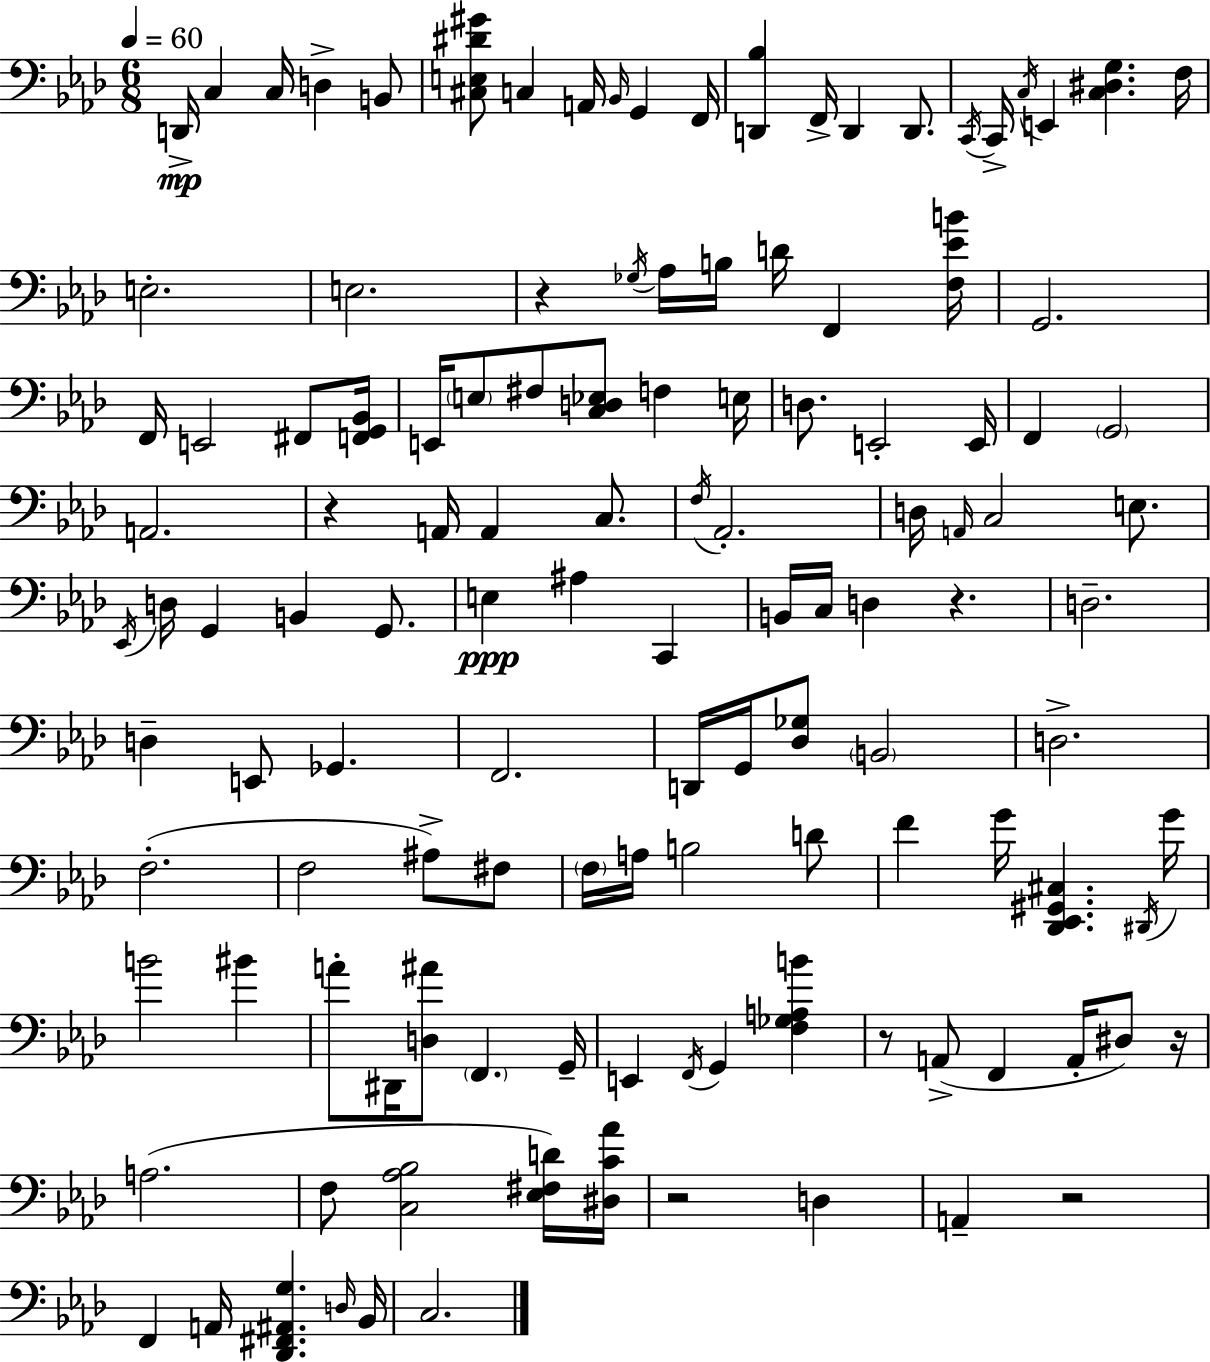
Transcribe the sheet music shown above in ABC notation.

X:1
T:
M:6/8
L:1/8
Q:1/4=60
K:Ab clef=bass
!mp!!accent!=D,,/2 C,2 C,/2 !accent!=D,2 =B,, | [^C,=E,^D^G] =C,2 =A,,/2 {B,,/2} =G,,2 F,,/2 | [=D,,B,]2 !accent!F,,/2 =D,,2 =D,,3/2 | {/C,,/2} !accent!C,,/2 {/C,/2} =E,,2 [C,^D,G,]3 F,/2 |
.=E,6 | =E,6 | z2 {/_G,/2} A,/2 =B,/2 =D/2 F,,2 [F,E=B]/2 | G,,6 |
F,,/2 =E,,4 ^F,, [=F,,G,,B,,]/2 | =E,,/2 =E, ^F, [C,=D,_E,] =F,2 =E,/2 | =D,3/2 .=E,,4 =E,,/2 | F,,2 G,,4 |
=A,,6 | z2 =A,,/2 =A,,2 C,3/2 | {/F,/2} .A,,6 | =D,/2 {=A,,/2} C,4 =E,3/2 |
{/E,,/2} =D,/2 G,,2 =B,,2 G,,3/2 | !ppp!=E,2 ^A,2 C,,2 | =B,,/2 C,/2 =D,2 z3 | !tenuto!=D,6 |
!tenuto!=D,2 =E,, _G,,3 | F,,6 | =D,,/2 G,,/2 [_D,_G,] =B,,4 | !accent!=D,6 |
(.F,6 | F,4 !accent!^A,) ^F, | F,/2 =A,/2 =B,4 =D | F2 G/2 [D,,E,,^G,,^C,]3 {/^D,,/2} =G/2 |
=B4 ^B2 | .=A ^D,,/2 [=D,^A] F,,3 !tenuto!G,,/2 | =E,,2 {/F,,/2} G,,2 [F,_G,=A,=B]2 | z (!accent!=A,, F,,2 .=A,,/2 ^D,) z/2 |
(=A,6 | F, [C,A,B,]4 [E,^F,=D]/2) [^D,CA]/2 | z4 =D,2 | !tenuto!=A,,2 z4 |
F,,2 =A,,/2 [D,,^F,,^A,,G,]3 {=D,/2} B,,/2 | C,6 |]